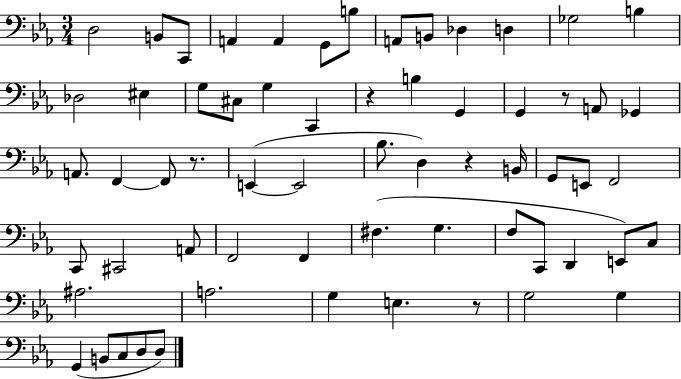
D3/h B2/e C2/e A2/q A2/q G2/e B3/e A2/e B2/e Db3/q D3/q Gb3/h B3/q Db3/h E#3/q G3/e C#3/e G3/q C2/q R/q B3/q G2/q G2/q R/e A2/e Gb2/q A2/e. F2/q F2/e R/e. E2/q E2/h Bb3/e. D3/q R/q B2/s G2/e E2/e F2/h C2/e C#2/h A2/e F2/h F2/q F#3/q. G3/q. F3/e C2/e D2/q E2/e C3/e A#3/h. A3/h. G3/q E3/q. R/e G3/h G3/q G2/q B2/e C3/e D3/e D3/e